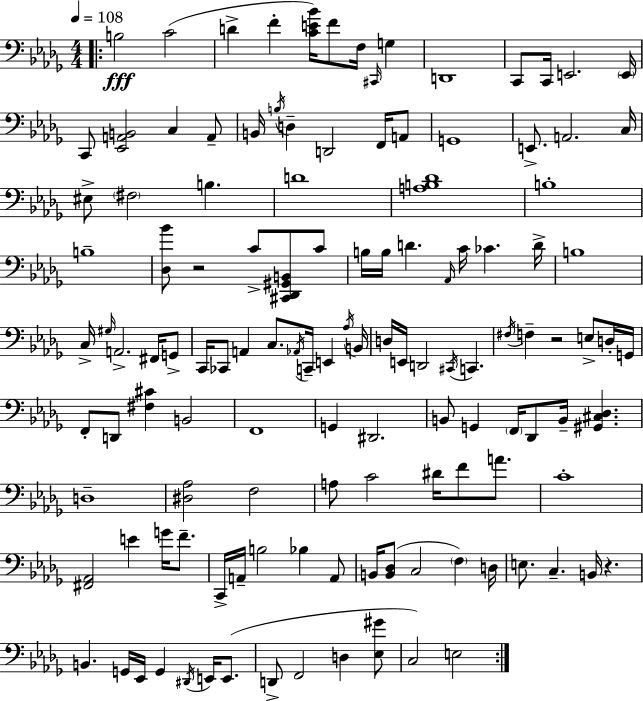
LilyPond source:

{
  \clef bass
  \numericTimeSignature
  \time 4/4
  \key bes \minor
  \tempo 4 = 108
  \repeat volta 2 { \bar ".|:" b2\fff c'2( | d'4-> f'4-. <c' e' bes'>16) f'8 f16 \grace { cis,16 } g4 | d,1 | c,8 c,16 e,2. \parenthesize e,16 | \break c,8 <ees, a, b,>2 c4 a,8-- | b,16 \acciaccatura { b16 } d4-- d,2 f,16 a,8 | g,1 | e,8.-> a,2. c16 | \break eis8-> \parenthesize fis2 b4. | d'1 | <a b des'>1 | b1-. | \break b1-- | <des bes'>8 r2 c'8-> <cis, des, gis, b,>8 c'8 | b16 b16 d'4. \grace { aes,16 } c'16 ces'4. d'16-> | b1 | \break c16-> \grace { gis16 } a,2.-> fis,16 g,8-> | c,16 ces,8 a,4 c8. \acciaccatura { aes,16 } c,16-- e,4 \acciaccatura { aes16 } b,16 | d16 e,16 d,2 \acciaccatura { cis,16 } c,4. | \acciaccatura { fis16 } f4-- r2 e8-> d16-. g,16 | \break f,8-. d,8 <fis cis'>4 b,2 | f,1 | g,4 dis,2. | b,8 g,4 \parenthesize f,16 des,8 b,16-- <gis, cis des>4. | \break d1-- | <dis aes>2 f2 | a8 c'2 dis'16 f'8 a'8. | c'1-. | \break <fis, aes,>2 e'4 g'16 f'8.-- | c,16-> a,16-- b2 bes4 a,8 | b,16 <b, des>8( c2 \parenthesize f4) d16 | e8. c4.-- b,16 r4. | \break b,4. g,16 ees,16 g,4 \acciaccatura { dis,16 } e,16 e,8.( | d,8-> f,2 d4 <ees gis'>8 | c2) e2 | }
}